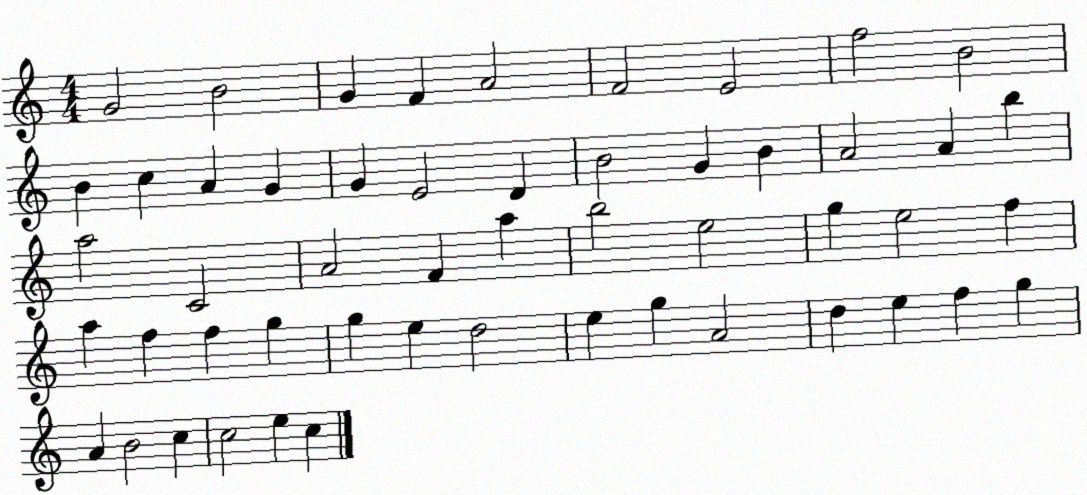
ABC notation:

X:1
T:
M:4/4
L:1/8
K:C
G4 B4 | G2 F2 A4 | F4 E4 | f4 B4 |
B2 c2 A2 G2 | G2 E4 D2 | B4 G2 B2 | A4 A2 b2 |
a4 C4 | A4 F2 a2 | b4 e4 | g2 e4 f2 |
a2 f2 f2 g2 | g2 e2 d4 | e2 g2 A4 | d2 e2 f2 g2 |
A2 B4 c2 | c4 e2 c2 |]